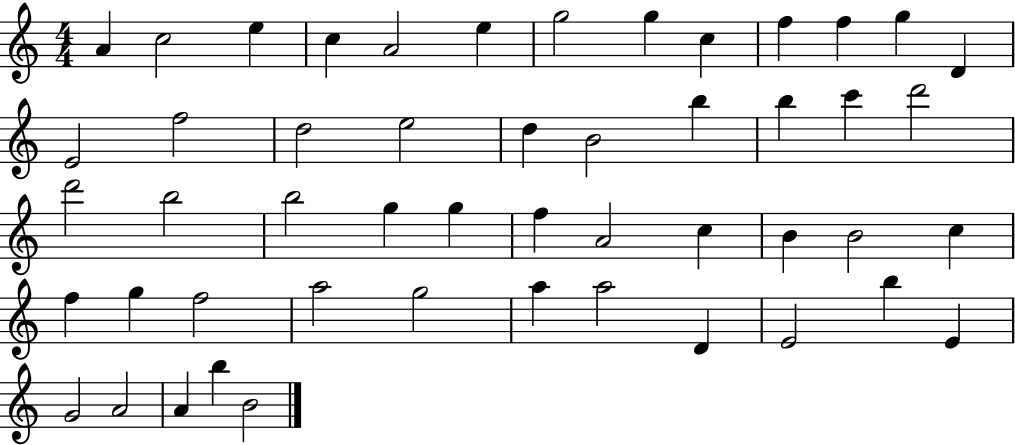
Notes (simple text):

A4/q C5/h E5/q C5/q A4/h E5/q G5/h G5/q C5/q F5/q F5/q G5/q D4/q E4/h F5/h D5/h E5/h D5/q B4/h B5/q B5/q C6/q D6/h D6/h B5/h B5/h G5/q G5/q F5/q A4/h C5/q B4/q B4/h C5/q F5/q G5/q F5/h A5/h G5/h A5/q A5/h D4/q E4/h B5/q E4/q G4/h A4/h A4/q B5/q B4/h